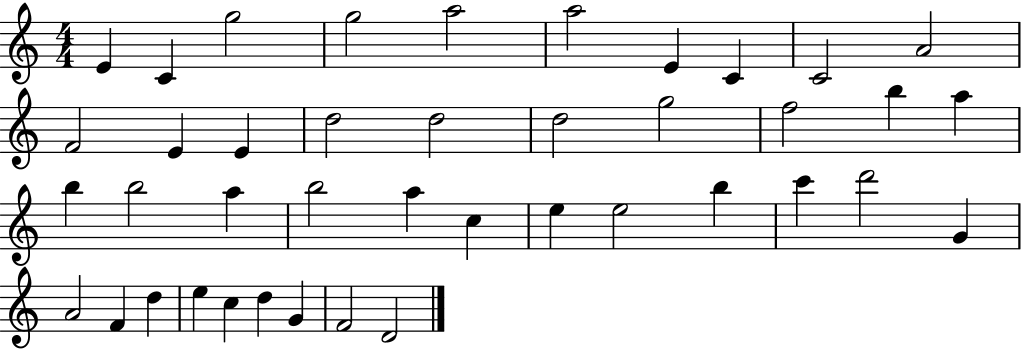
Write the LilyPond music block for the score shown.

{
  \clef treble
  \numericTimeSignature
  \time 4/4
  \key c \major
  e'4 c'4 g''2 | g''2 a''2 | a''2 e'4 c'4 | c'2 a'2 | \break f'2 e'4 e'4 | d''2 d''2 | d''2 g''2 | f''2 b''4 a''4 | \break b''4 b''2 a''4 | b''2 a''4 c''4 | e''4 e''2 b''4 | c'''4 d'''2 g'4 | \break a'2 f'4 d''4 | e''4 c''4 d''4 g'4 | f'2 d'2 | \bar "|."
}